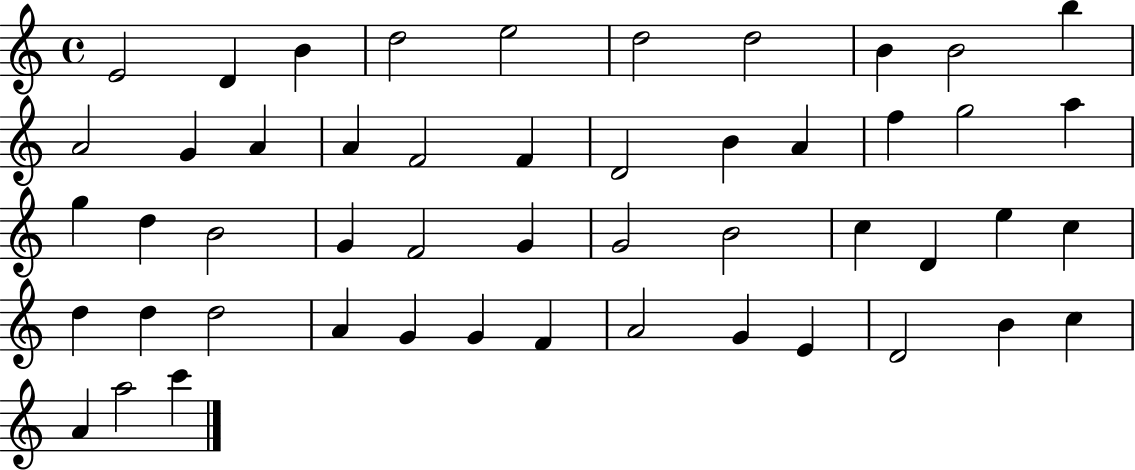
E4/h D4/q B4/q D5/h E5/h D5/h D5/h B4/q B4/h B5/q A4/h G4/q A4/q A4/q F4/h F4/q D4/h B4/q A4/q F5/q G5/h A5/q G5/q D5/q B4/h G4/q F4/h G4/q G4/h B4/h C5/q D4/q E5/q C5/q D5/q D5/q D5/h A4/q G4/q G4/q F4/q A4/h G4/q E4/q D4/h B4/q C5/q A4/q A5/h C6/q